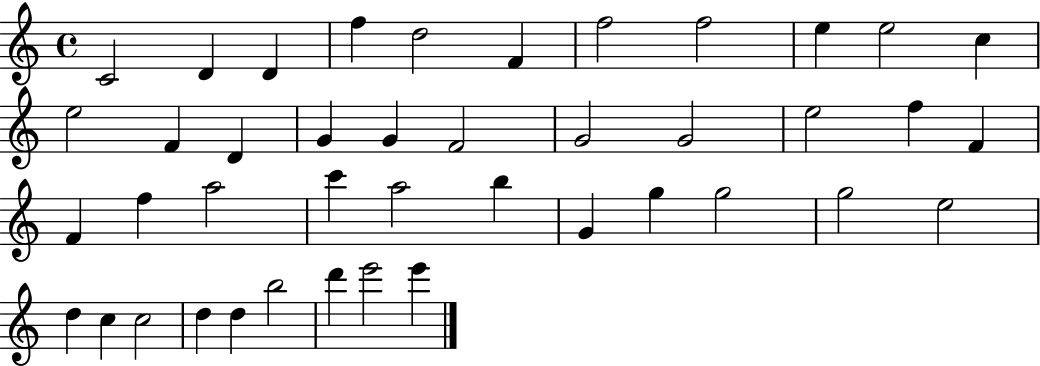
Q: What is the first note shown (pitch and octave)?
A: C4